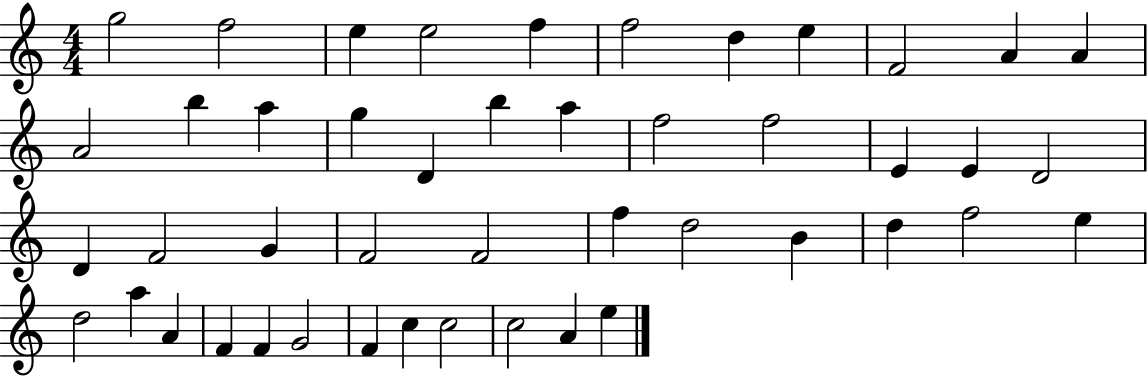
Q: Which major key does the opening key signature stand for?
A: C major